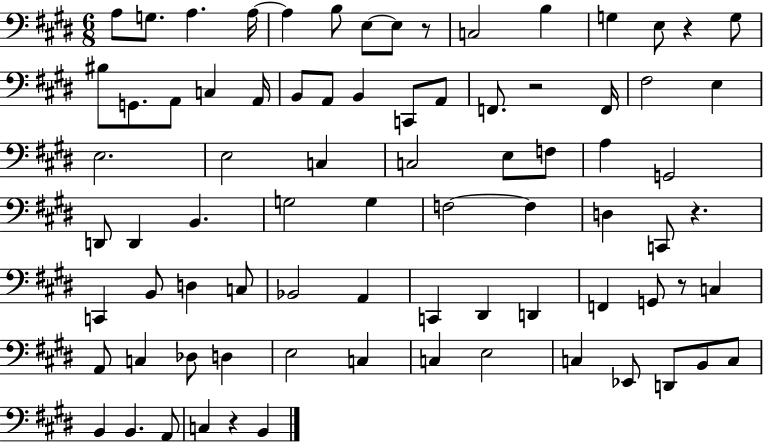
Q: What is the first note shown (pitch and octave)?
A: A3